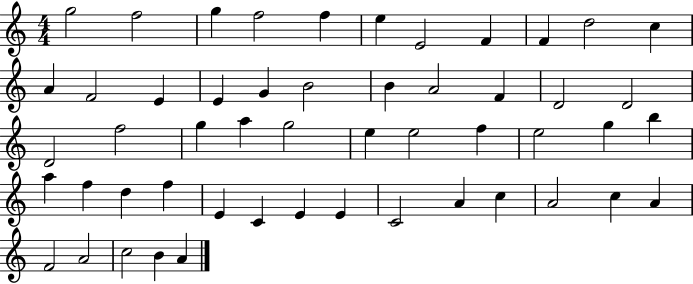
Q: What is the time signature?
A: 4/4